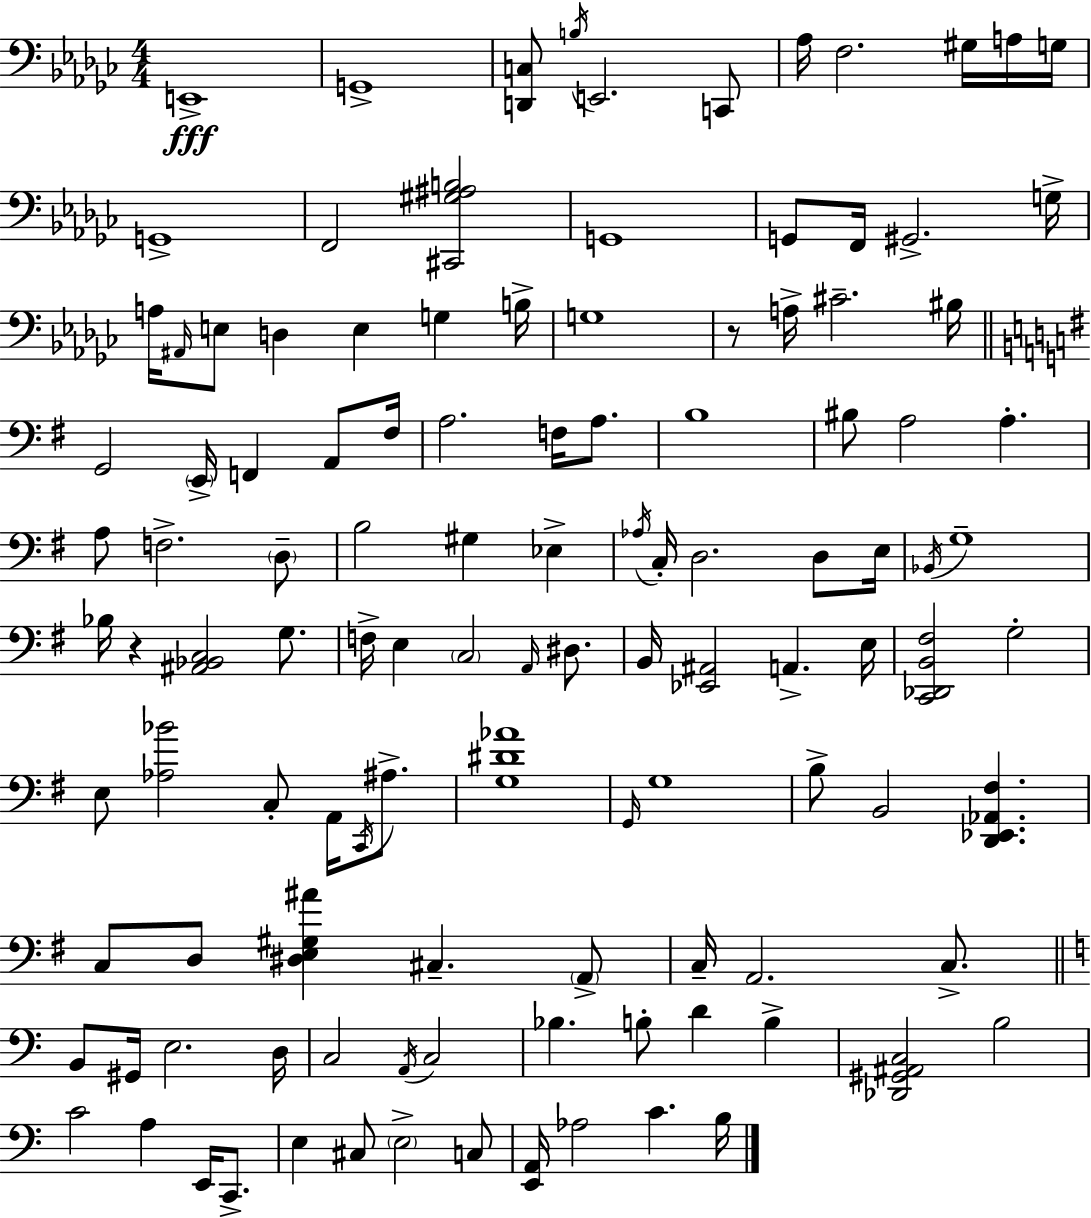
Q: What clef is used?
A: bass